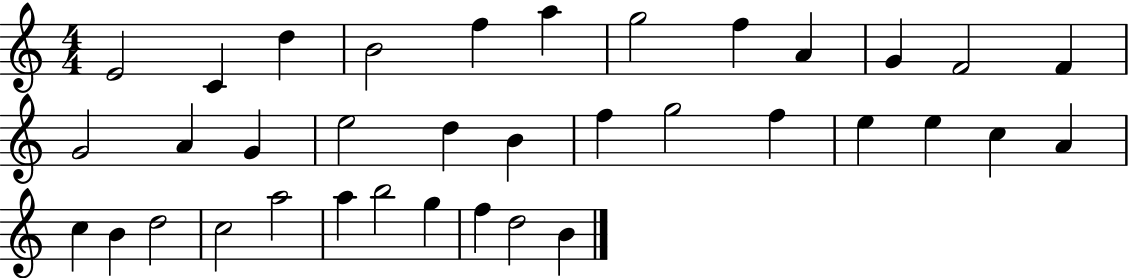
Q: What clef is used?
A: treble